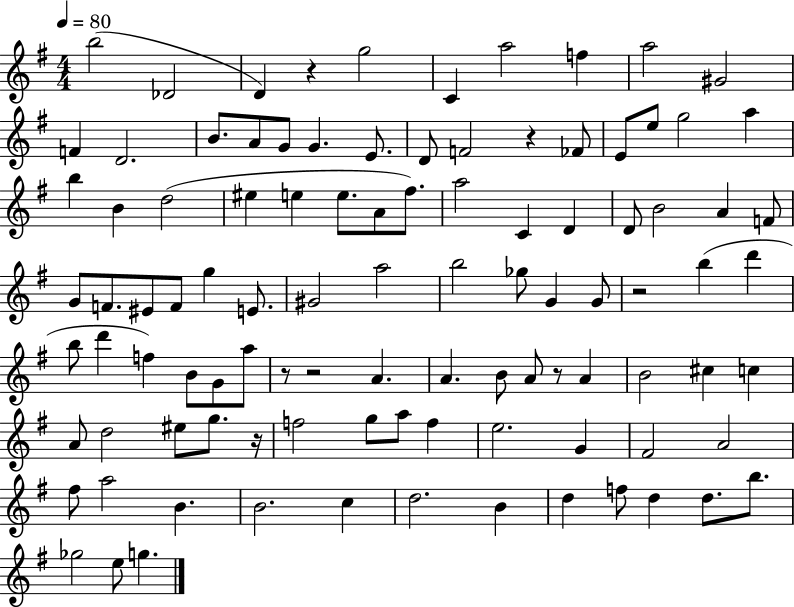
{
  \clef treble
  \numericTimeSignature
  \time 4/4
  \key g \major
  \tempo 4 = 80
  b''2( des'2 | d'4) r4 g''2 | c'4 a''2 f''4 | a''2 gis'2 | \break f'4 d'2. | b'8. a'8 g'8 g'4. e'8. | d'8 f'2 r4 fes'8 | e'8 e''8 g''2 a''4 | \break b''4 b'4 d''2( | eis''4 e''4 e''8. a'8 fis''8.) | a''2 c'4 d'4 | d'8 b'2 a'4 f'8 | \break g'8 f'8. eis'8 f'8 g''4 e'8. | gis'2 a''2 | b''2 ges''8 g'4 g'8 | r2 b''4( d'''4 | \break b''8 d'''4 f''4) b'8 g'8 a''8 | r8 r2 a'4. | a'4. b'8 a'8 r8 a'4 | b'2 cis''4 c''4 | \break a'8 d''2 eis''8 g''8. r16 | f''2 g''8 a''8 f''4 | e''2. g'4 | fis'2 a'2 | \break fis''8 a''2 b'4. | b'2. c''4 | d''2. b'4 | d''4 f''8 d''4 d''8. b''8. | \break ges''2 e''8 g''4. | \bar "|."
}